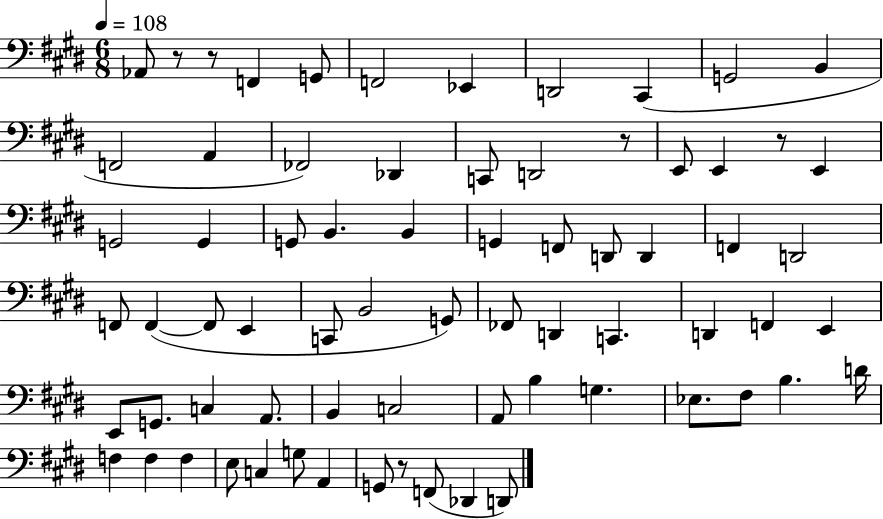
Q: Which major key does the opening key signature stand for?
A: E major